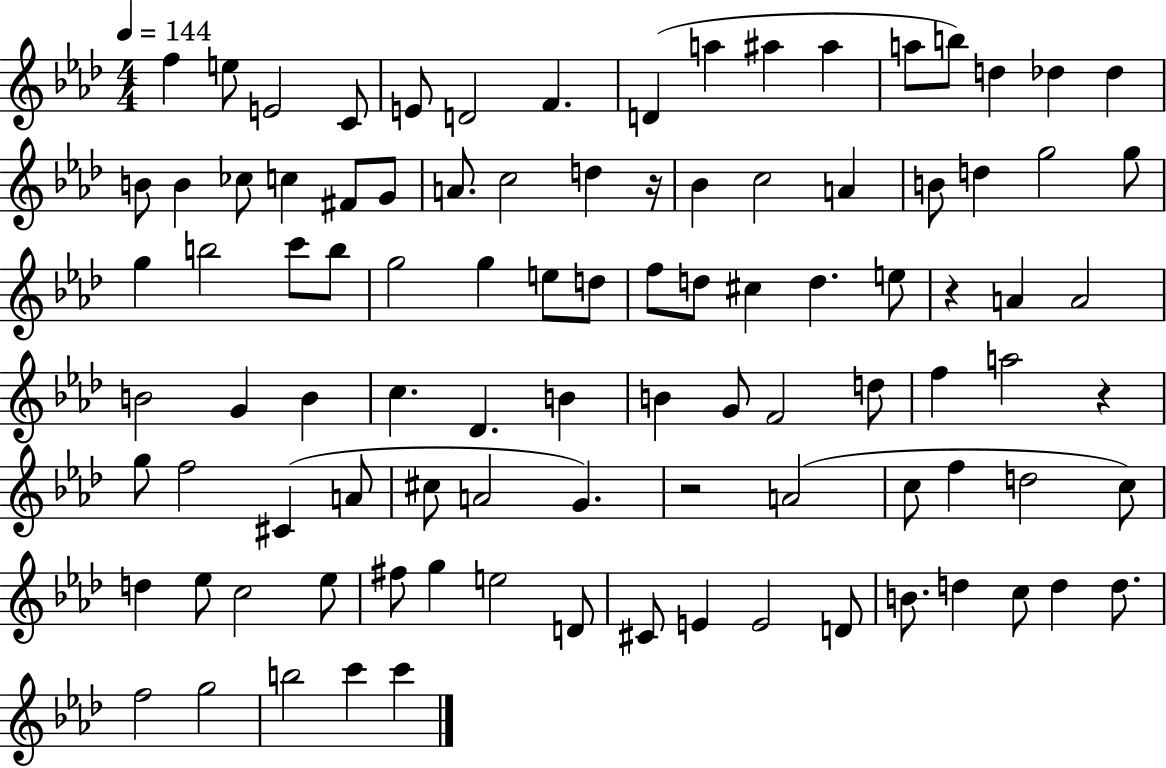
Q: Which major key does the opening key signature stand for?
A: Ab major